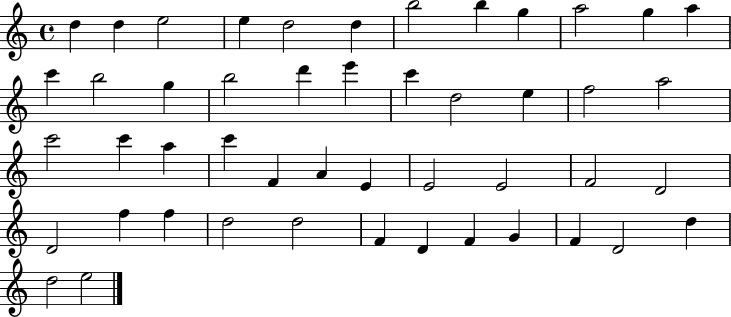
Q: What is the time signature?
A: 4/4